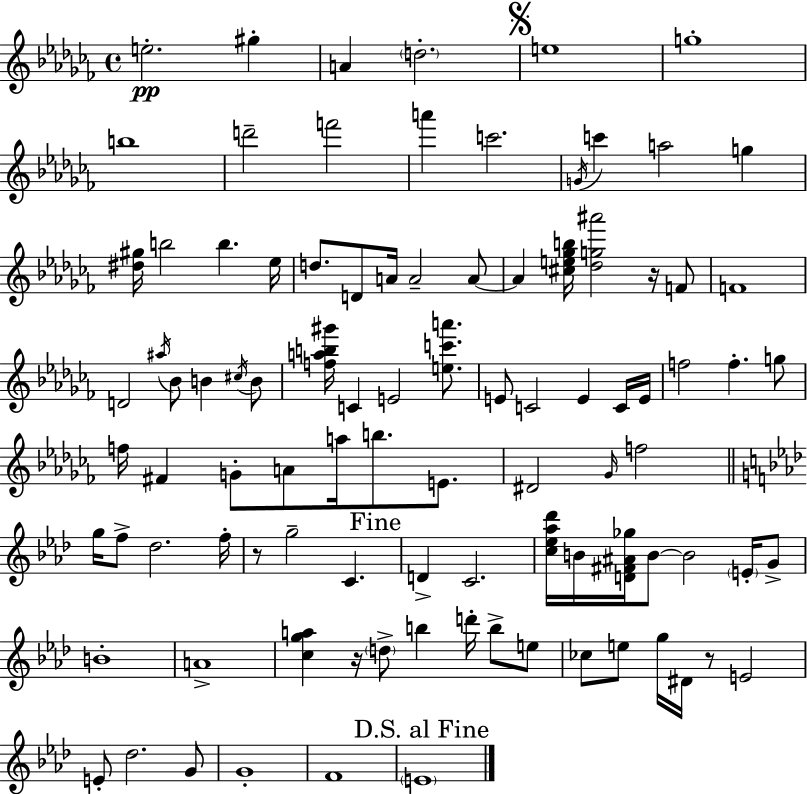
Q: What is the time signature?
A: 4/4